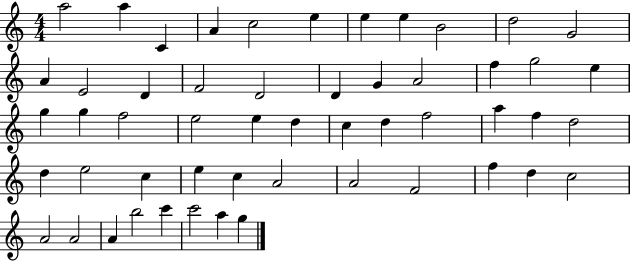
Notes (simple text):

A5/h A5/q C4/q A4/q C5/h E5/q E5/q E5/q B4/h D5/h G4/h A4/q E4/h D4/q F4/h D4/h D4/q G4/q A4/h F5/q G5/h E5/q G5/q G5/q F5/h E5/h E5/q D5/q C5/q D5/q F5/h A5/q F5/q D5/h D5/q E5/h C5/q E5/q C5/q A4/h A4/h F4/h F5/q D5/q C5/h A4/h A4/h A4/q B5/h C6/q C6/h A5/q G5/q